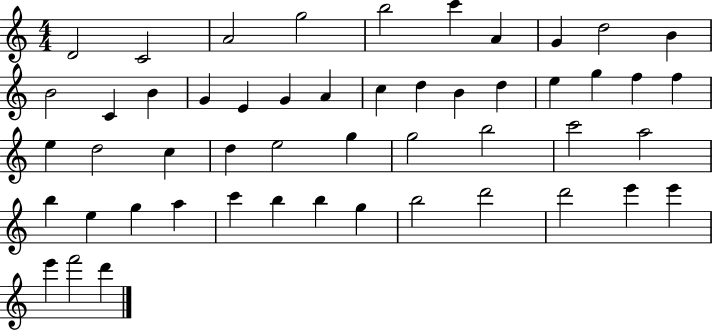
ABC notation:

X:1
T:
M:4/4
L:1/8
K:C
D4 C4 | A4 g4 | b4 c'2 A2 | G2 d4 B2 |
B4 C2 B2 | G2 E2 G2 A2 | c2 d2 B2 d2 | e2 g2 f2 f2 |
e2 d4 c2 | d2 e4 g2 | g4 b4 | c'4 a4 |
b2 e2 g2 a2 | c'2 b2 b2 g2 | b4 d'4 | d'4 e'2 e'2 |
e'2 f'4 d'2 |]